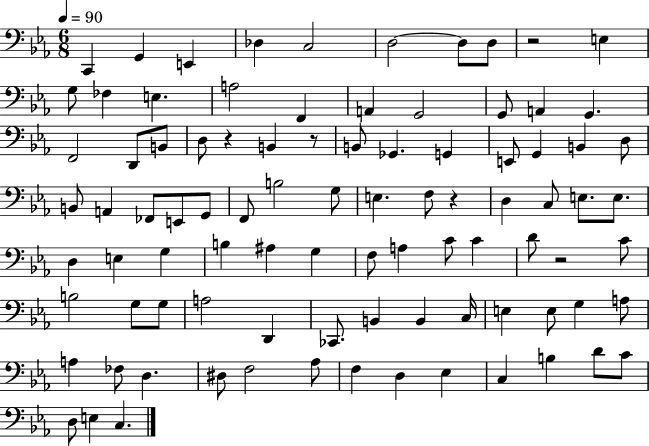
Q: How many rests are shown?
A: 5